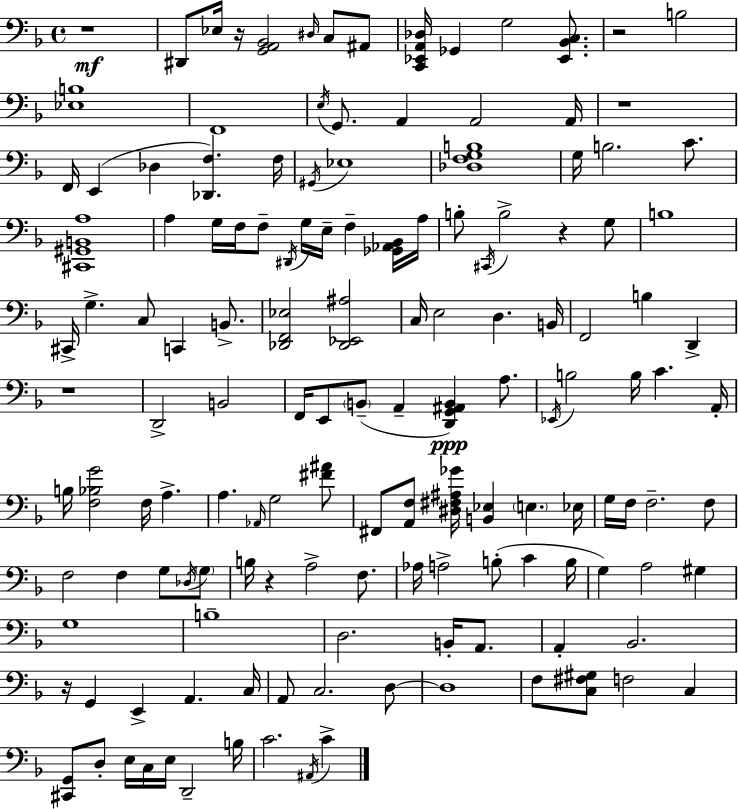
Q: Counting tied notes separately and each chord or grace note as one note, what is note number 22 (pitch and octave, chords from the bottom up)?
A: [Db2,F3]